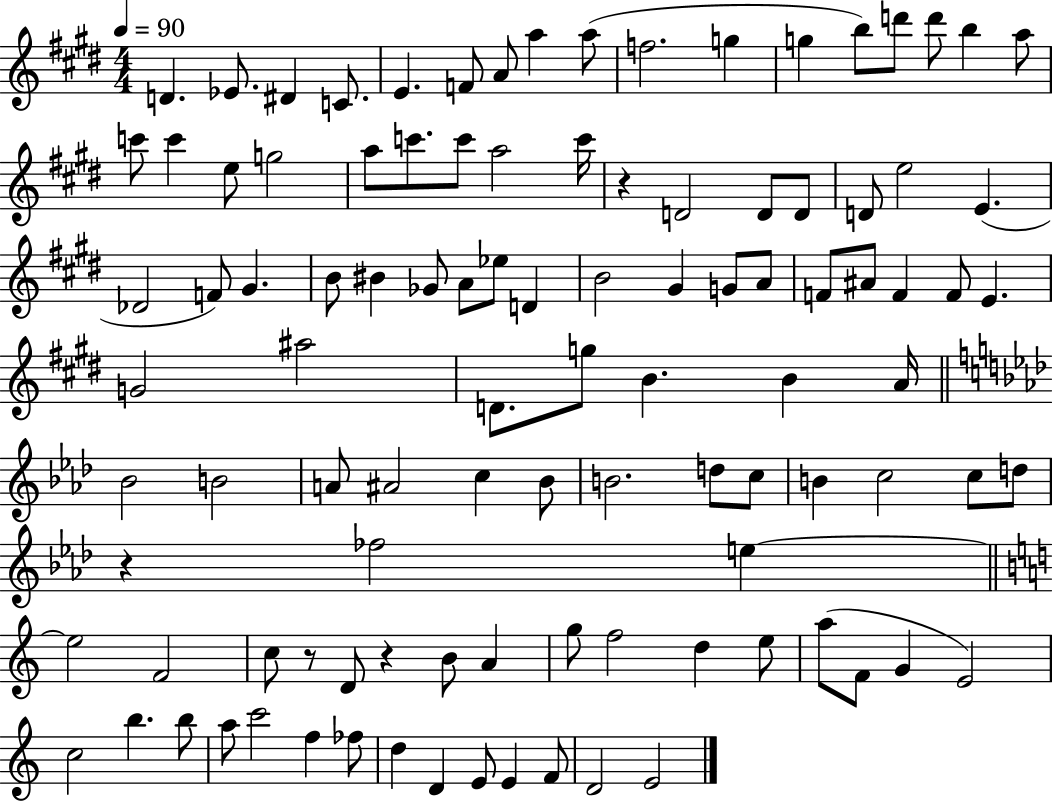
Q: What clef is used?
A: treble